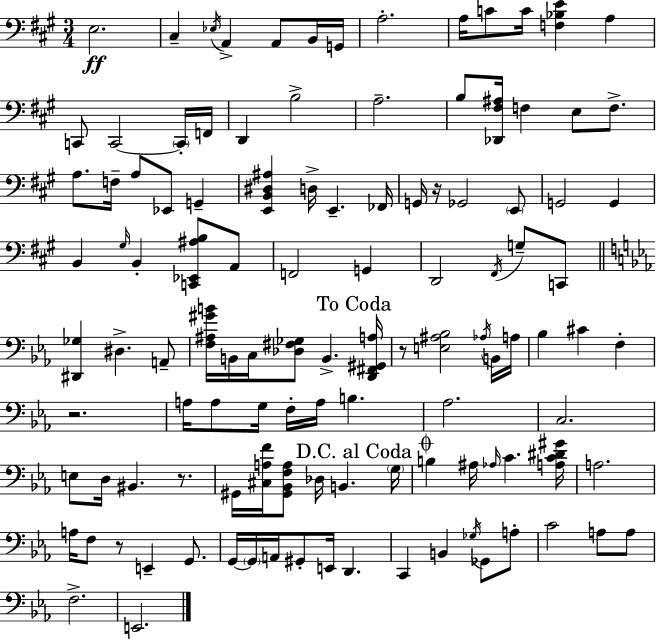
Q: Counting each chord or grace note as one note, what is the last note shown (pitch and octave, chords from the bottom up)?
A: E2